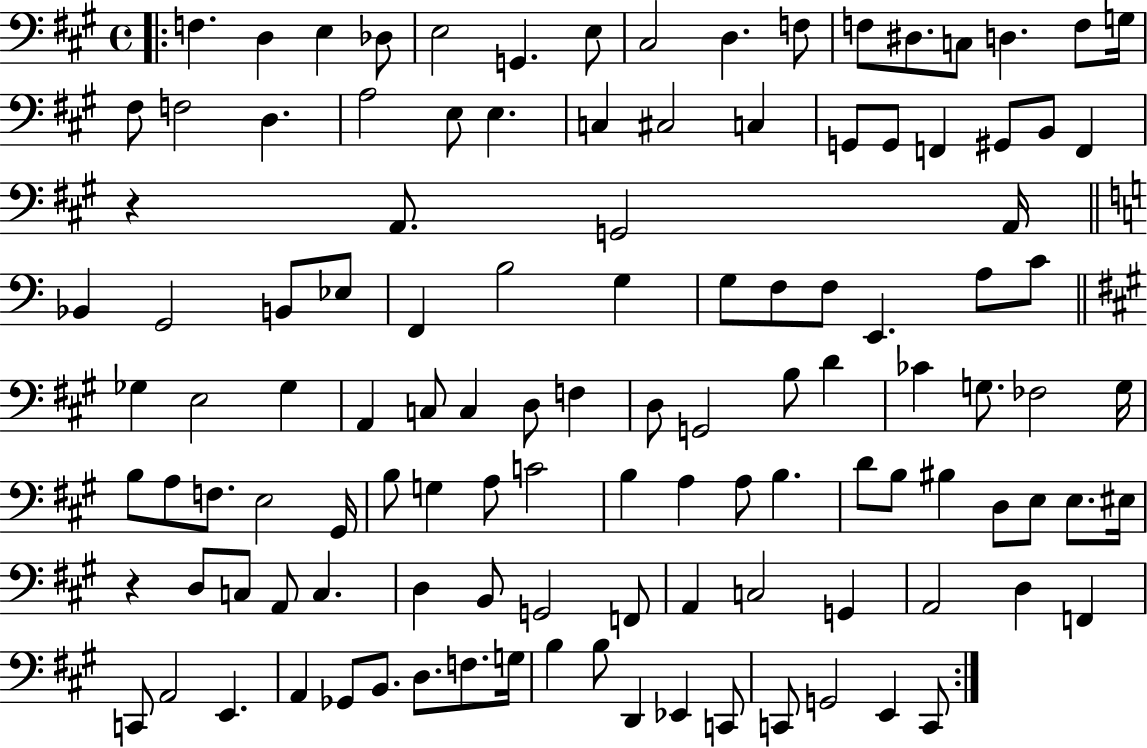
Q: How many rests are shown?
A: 2